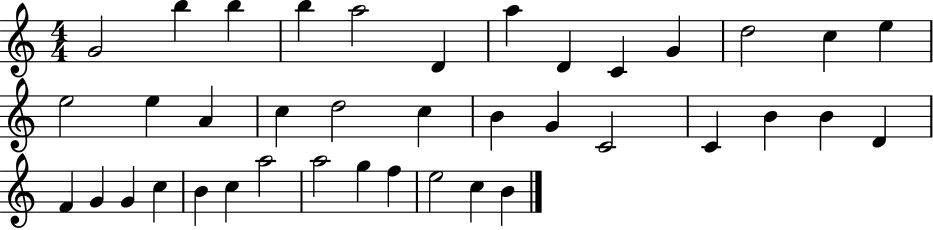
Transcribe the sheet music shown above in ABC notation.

X:1
T:
M:4/4
L:1/8
K:C
G4 b2 b2 | b2 a4 D2 | a2 D2 C2 G2 | d4 c2 e2 |
e4 e2 A2 | c2 d4 c2 | B2 G2 C4 | C2 B2 B2 D2 |
F2 G2 G2 c2 | B2 c2 a4 | a4 g2 f2 | e4 c2 B2 |]